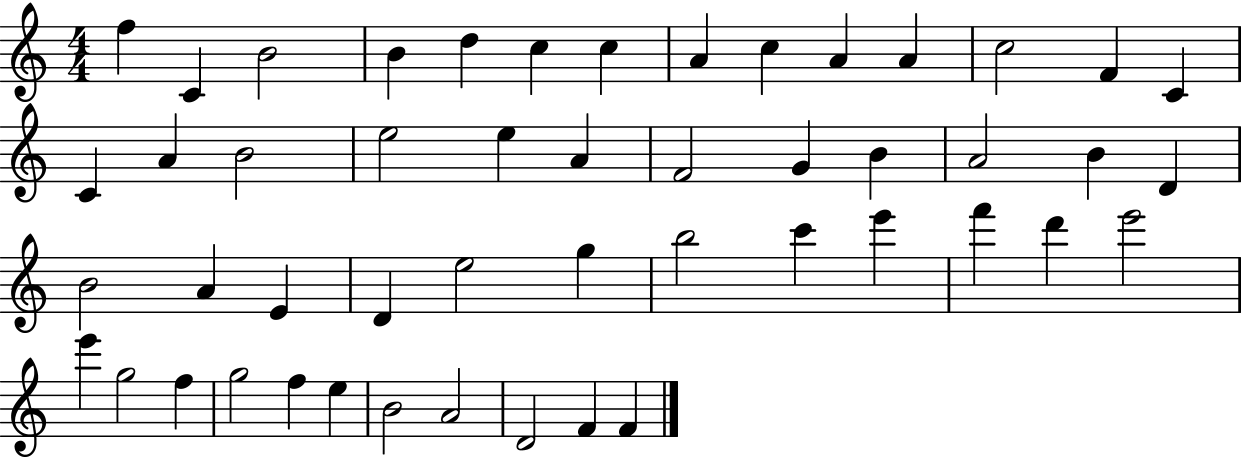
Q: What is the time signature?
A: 4/4